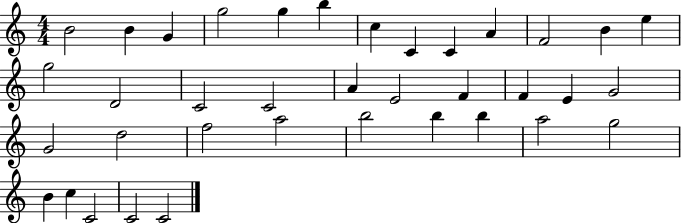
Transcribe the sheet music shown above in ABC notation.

X:1
T:
M:4/4
L:1/8
K:C
B4 B2 G2 | g4 g2 b2 | c2 C2 C2 A2 | F4 B2 e2 |
g4 D4 | C4 C4 | A2 E4 F2 | F2 E2 G4 |
G4 d4 | f4 a4 | b4 b2 b2 | a4 g4 |
B2 c2 C4 | C4 C4 |]